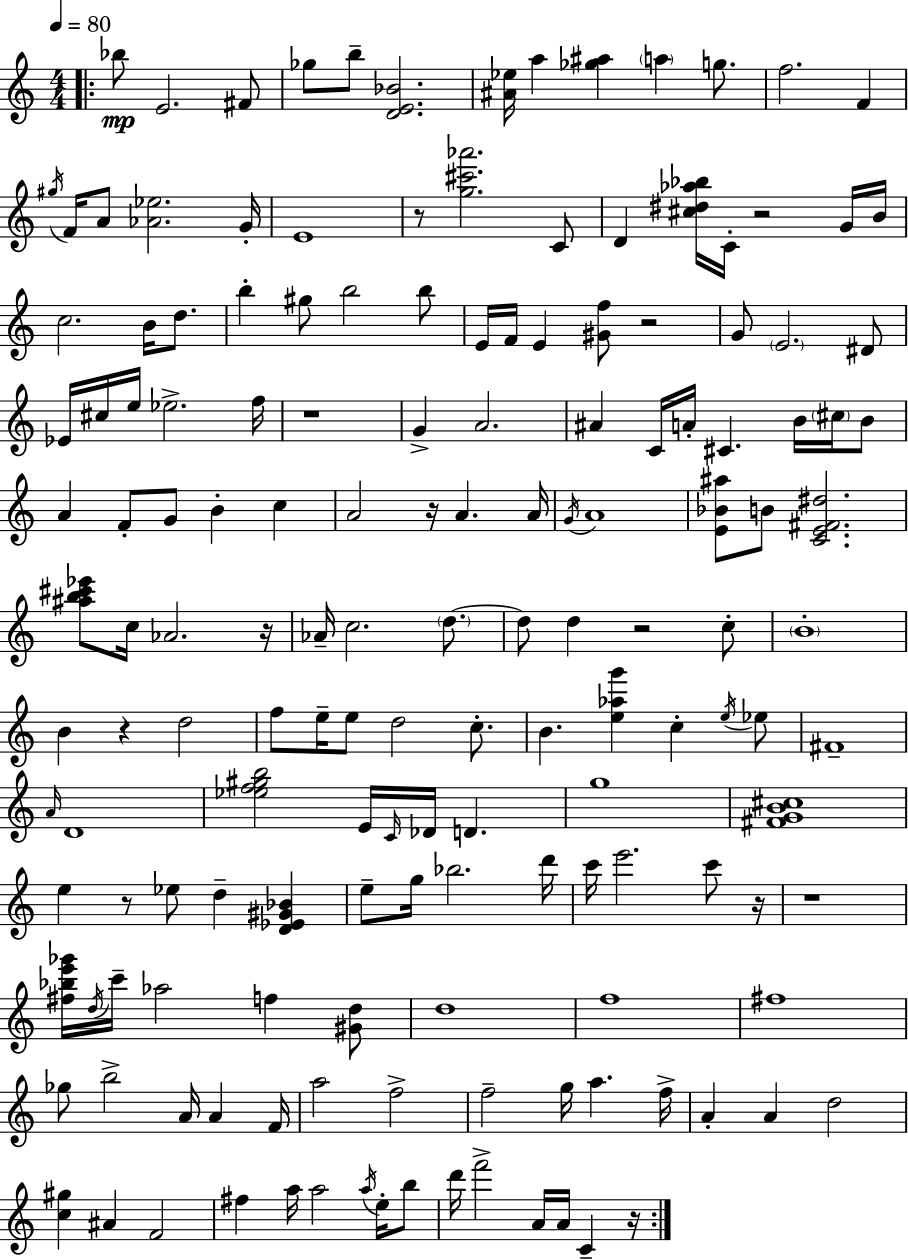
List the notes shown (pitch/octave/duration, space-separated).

Bb5/e E4/h. F#4/e Gb5/e B5/e [D4,E4,Bb4]/h. [A#4,Eb5]/s A5/q [Gb5,A#5]/q A5/q G5/e. F5/h. F4/q {G#5/s} F4/s A4/e [Ab4,Eb5]/h. G4/s E4/w R/e [G5,C#6,Ab6]/h. C4/e D4/q [C#5,D#5,Ab5,Bb5]/s C4/s R/h G4/s B4/s C5/h. B4/s D5/e. B5/q G#5/e B5/h B5/e E4/s F4/s E4/q [G#4,F5]/e R/h G4/e E4/h. D#4/e Eb4/s C#5/s E5/s Eb5/h. F5/s R/w G4/q A4/h. A#4/q C4/s A4/s C#4/q. B4/s C#5/s B4/e A4/q F4/e G4/e B4/q C5/q A4/h R/s A4/q. A4/s {G4/s} A4/w [E4,Bb4,A#5]/e B4/e [C4,E4,F#4,D#5]/h. [A#5,B5,C#6,Eb6]/e C5/s Ab4/h. R/s Ab4/s C5/h. D5/e. D5/e D5/q R/h C5/e B4/w B4/q R/q D5/h F5/e E5/s E5/e D5/h C5/e. B4/q. [E5,Ab5,G6]/q C5/q {E5/s} Eb5/e F#4/w {A4/s} D4/w [Eb5,F5,G#5,B5]/h E4/s {C4/s} Db4/s D4/q. G5/w [F#4,G4,B4,C#5]/w E5/q R/e Eb5/e D5/q [D4,Eb4,G#4,Bb4]/q E5/e G5/s Bb5/h. D6/s C6/s E6/h. C6/e R/s R/w [F#5,Bb5,E6,Gb6]/s {D5/s} C6/s Ab5/h F5/q [G#4,D5]/e D5/w F5/w F#5/w Gb5/e B5/h A4/s A4/q F4/s A5/h F5/h F5/h G5/s A5/q. F5/s A4/q A4/q D5/h [C5,G#5]/q A#4/q F4/h F#5/q A5/s A5/h {A5/s} E5/s B5/e D6/s F6/h A4/s A4/s C4/q R/s